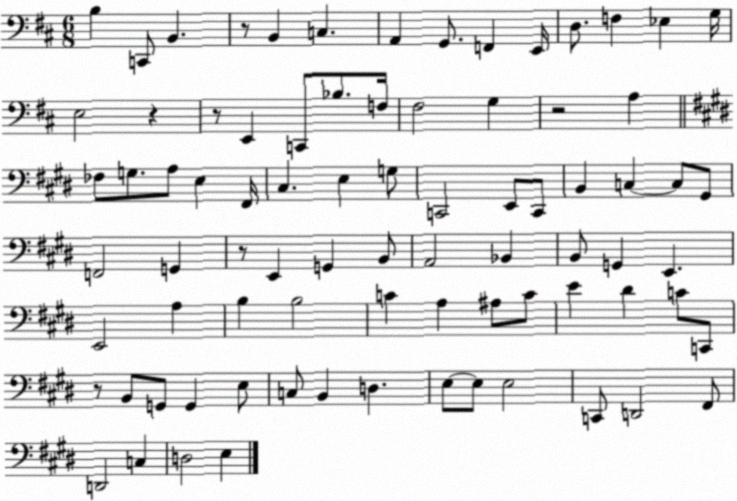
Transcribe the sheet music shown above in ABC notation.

X:1
T:
M:6/8
L:1/8
K:D clef=bass
B,2 =C,, B,,3 | z B,,2 =C,3 | A,,2 G,,3/2 =F,,2 E,,/2 | D,3/2 =F,2 _E,2 G,/2 |
E,4 z2 | z E,,2 =C,, _B,3/2 =F,/2 | F,4 G,2 | z4 A,2 ||
K:E clef=bass
_F, =G,3/2 A, E,2 ^F,,/2 | C,3 E,2 =G, | =C,,4 E,, =C,, | B,,2 =C,2- =C, G,, |
=F,,4 =G,,2 | z E,,2 =G,,2 B,, | A,,4 _B,,2 | B,, =G,,2 E,,3 |
E,,4 A,2 | B,2 B,4 | =C2 A,2 ^A, =C | E2 D2 =C =C,, |
z B,, =G,, =G,,2 E, | =C, B,,2 =D,3 | E,- E, E,4 | =C,, =D,,4 F,, |
=D,,4 =C,2 | =D,4 E,2 |]